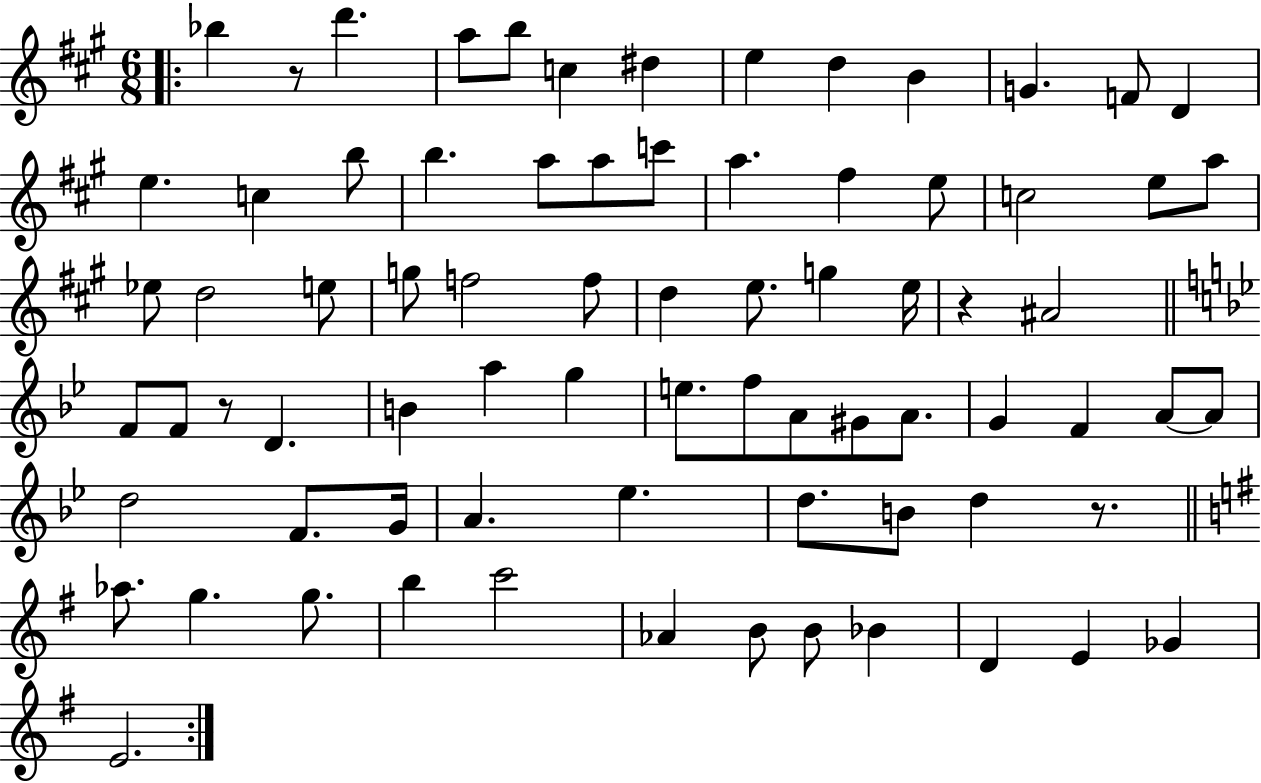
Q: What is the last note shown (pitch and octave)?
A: E4